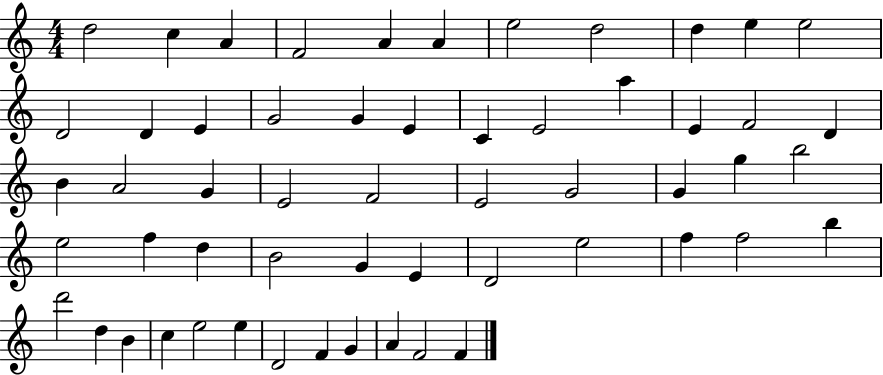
D5/h C5/q A4/q F4/h A4/q A4/q E5/h D5/h D5/q E5/q E5/h D4/h D4/q E4/q G4/h G4/q E4/q C4/q E4/h A5/q E4/q F4/h D4/q B4/q A4/h G4/q E4/h F4/h E4/h G4/h G4/q G5/q B5/h E5/h F5/q D5/q B4/h G4/q E4/q D4/h E5/h F5/q F5/h B5/q D6/h D5/q B4/q C5/q E5/h E5/q D4/h F4/q G4/q A4/q F4/h F4/q